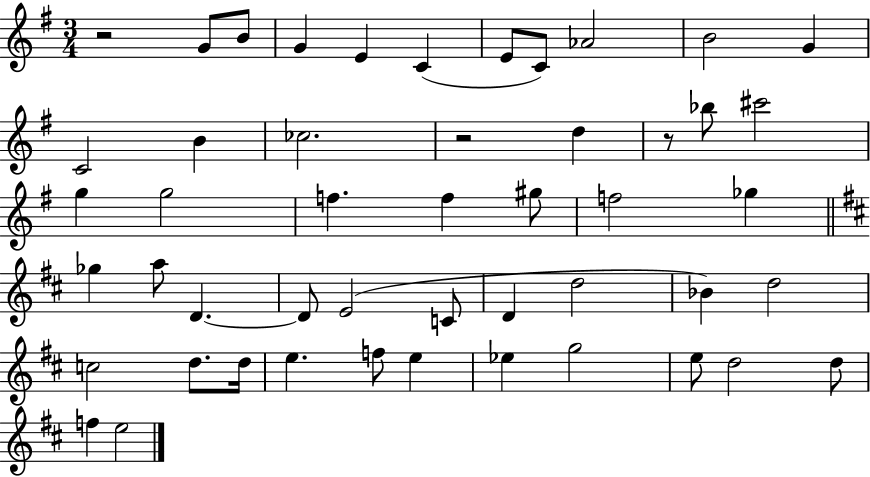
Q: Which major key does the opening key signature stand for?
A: G major